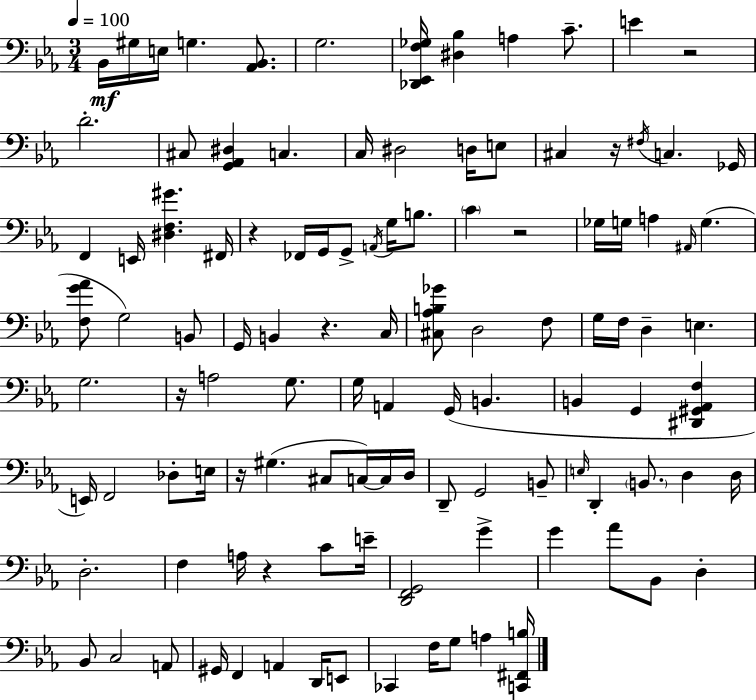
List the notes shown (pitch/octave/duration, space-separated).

Bb2/s G#3/s E3/s G3/q. [Ab2,Bb2]/e. G3/h. [Db2,Eb2,F3,Gb3]/s [D#3,Bb3]/q A3/q C4/e. E4/q R/h D4/h. C#3/e [G2,Ab2,D#3]/q C3/q. C3/s D#3/h D3/s E3/e C#3/q R/s {F#3/s} C3/q. Gb2/s F2/q E2/s [D#3,F3,G#4]/q. F#2/s R/q Fb2/s G2/s G2/e {A2/s} G3/s B3/e. C4/q R/h Gb3/s G3/s A3/q {A#2/s} G3/q. [F3,G4,Ab4]/e G3/h B2/e G2/s B2/q R/q. C3/s [C#3,Ab3,B3,Gb4]/e D3/h F3/e G3/s F3/s D3/q E3/q. G3/h. R/s A3/h G3/e. G3/s A2/q G2/s B2/q. B2/q G2/q [D#2,G#2,Ab2,F3]/q E2/s F2/h Db3/e E3/s R/s G#3/q. C#3/e C3/s C3/s D3/s D2/e G2/h B2/e {E3/s} D2/q B2/e. D3/q D3/s D3/h. F3/q A3/s R/q C4/e E4/s [D2,F2,G2]/h G4/q G4/q Ab4/e Bb2/e D3/q Bb2/e C3/h A2/e G#2/s F2/q A2/q D2/s E2/e Cb2/q F3/s G3/e A3/q [C2,F#2,B3]/s